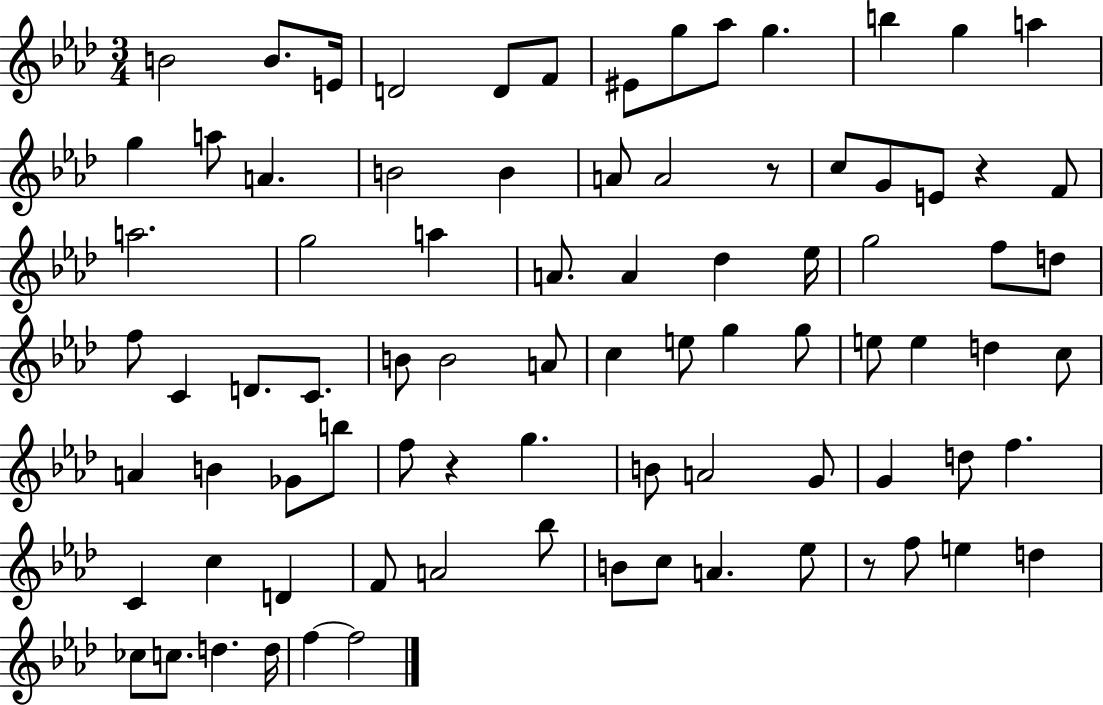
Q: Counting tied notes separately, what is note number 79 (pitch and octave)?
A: F5